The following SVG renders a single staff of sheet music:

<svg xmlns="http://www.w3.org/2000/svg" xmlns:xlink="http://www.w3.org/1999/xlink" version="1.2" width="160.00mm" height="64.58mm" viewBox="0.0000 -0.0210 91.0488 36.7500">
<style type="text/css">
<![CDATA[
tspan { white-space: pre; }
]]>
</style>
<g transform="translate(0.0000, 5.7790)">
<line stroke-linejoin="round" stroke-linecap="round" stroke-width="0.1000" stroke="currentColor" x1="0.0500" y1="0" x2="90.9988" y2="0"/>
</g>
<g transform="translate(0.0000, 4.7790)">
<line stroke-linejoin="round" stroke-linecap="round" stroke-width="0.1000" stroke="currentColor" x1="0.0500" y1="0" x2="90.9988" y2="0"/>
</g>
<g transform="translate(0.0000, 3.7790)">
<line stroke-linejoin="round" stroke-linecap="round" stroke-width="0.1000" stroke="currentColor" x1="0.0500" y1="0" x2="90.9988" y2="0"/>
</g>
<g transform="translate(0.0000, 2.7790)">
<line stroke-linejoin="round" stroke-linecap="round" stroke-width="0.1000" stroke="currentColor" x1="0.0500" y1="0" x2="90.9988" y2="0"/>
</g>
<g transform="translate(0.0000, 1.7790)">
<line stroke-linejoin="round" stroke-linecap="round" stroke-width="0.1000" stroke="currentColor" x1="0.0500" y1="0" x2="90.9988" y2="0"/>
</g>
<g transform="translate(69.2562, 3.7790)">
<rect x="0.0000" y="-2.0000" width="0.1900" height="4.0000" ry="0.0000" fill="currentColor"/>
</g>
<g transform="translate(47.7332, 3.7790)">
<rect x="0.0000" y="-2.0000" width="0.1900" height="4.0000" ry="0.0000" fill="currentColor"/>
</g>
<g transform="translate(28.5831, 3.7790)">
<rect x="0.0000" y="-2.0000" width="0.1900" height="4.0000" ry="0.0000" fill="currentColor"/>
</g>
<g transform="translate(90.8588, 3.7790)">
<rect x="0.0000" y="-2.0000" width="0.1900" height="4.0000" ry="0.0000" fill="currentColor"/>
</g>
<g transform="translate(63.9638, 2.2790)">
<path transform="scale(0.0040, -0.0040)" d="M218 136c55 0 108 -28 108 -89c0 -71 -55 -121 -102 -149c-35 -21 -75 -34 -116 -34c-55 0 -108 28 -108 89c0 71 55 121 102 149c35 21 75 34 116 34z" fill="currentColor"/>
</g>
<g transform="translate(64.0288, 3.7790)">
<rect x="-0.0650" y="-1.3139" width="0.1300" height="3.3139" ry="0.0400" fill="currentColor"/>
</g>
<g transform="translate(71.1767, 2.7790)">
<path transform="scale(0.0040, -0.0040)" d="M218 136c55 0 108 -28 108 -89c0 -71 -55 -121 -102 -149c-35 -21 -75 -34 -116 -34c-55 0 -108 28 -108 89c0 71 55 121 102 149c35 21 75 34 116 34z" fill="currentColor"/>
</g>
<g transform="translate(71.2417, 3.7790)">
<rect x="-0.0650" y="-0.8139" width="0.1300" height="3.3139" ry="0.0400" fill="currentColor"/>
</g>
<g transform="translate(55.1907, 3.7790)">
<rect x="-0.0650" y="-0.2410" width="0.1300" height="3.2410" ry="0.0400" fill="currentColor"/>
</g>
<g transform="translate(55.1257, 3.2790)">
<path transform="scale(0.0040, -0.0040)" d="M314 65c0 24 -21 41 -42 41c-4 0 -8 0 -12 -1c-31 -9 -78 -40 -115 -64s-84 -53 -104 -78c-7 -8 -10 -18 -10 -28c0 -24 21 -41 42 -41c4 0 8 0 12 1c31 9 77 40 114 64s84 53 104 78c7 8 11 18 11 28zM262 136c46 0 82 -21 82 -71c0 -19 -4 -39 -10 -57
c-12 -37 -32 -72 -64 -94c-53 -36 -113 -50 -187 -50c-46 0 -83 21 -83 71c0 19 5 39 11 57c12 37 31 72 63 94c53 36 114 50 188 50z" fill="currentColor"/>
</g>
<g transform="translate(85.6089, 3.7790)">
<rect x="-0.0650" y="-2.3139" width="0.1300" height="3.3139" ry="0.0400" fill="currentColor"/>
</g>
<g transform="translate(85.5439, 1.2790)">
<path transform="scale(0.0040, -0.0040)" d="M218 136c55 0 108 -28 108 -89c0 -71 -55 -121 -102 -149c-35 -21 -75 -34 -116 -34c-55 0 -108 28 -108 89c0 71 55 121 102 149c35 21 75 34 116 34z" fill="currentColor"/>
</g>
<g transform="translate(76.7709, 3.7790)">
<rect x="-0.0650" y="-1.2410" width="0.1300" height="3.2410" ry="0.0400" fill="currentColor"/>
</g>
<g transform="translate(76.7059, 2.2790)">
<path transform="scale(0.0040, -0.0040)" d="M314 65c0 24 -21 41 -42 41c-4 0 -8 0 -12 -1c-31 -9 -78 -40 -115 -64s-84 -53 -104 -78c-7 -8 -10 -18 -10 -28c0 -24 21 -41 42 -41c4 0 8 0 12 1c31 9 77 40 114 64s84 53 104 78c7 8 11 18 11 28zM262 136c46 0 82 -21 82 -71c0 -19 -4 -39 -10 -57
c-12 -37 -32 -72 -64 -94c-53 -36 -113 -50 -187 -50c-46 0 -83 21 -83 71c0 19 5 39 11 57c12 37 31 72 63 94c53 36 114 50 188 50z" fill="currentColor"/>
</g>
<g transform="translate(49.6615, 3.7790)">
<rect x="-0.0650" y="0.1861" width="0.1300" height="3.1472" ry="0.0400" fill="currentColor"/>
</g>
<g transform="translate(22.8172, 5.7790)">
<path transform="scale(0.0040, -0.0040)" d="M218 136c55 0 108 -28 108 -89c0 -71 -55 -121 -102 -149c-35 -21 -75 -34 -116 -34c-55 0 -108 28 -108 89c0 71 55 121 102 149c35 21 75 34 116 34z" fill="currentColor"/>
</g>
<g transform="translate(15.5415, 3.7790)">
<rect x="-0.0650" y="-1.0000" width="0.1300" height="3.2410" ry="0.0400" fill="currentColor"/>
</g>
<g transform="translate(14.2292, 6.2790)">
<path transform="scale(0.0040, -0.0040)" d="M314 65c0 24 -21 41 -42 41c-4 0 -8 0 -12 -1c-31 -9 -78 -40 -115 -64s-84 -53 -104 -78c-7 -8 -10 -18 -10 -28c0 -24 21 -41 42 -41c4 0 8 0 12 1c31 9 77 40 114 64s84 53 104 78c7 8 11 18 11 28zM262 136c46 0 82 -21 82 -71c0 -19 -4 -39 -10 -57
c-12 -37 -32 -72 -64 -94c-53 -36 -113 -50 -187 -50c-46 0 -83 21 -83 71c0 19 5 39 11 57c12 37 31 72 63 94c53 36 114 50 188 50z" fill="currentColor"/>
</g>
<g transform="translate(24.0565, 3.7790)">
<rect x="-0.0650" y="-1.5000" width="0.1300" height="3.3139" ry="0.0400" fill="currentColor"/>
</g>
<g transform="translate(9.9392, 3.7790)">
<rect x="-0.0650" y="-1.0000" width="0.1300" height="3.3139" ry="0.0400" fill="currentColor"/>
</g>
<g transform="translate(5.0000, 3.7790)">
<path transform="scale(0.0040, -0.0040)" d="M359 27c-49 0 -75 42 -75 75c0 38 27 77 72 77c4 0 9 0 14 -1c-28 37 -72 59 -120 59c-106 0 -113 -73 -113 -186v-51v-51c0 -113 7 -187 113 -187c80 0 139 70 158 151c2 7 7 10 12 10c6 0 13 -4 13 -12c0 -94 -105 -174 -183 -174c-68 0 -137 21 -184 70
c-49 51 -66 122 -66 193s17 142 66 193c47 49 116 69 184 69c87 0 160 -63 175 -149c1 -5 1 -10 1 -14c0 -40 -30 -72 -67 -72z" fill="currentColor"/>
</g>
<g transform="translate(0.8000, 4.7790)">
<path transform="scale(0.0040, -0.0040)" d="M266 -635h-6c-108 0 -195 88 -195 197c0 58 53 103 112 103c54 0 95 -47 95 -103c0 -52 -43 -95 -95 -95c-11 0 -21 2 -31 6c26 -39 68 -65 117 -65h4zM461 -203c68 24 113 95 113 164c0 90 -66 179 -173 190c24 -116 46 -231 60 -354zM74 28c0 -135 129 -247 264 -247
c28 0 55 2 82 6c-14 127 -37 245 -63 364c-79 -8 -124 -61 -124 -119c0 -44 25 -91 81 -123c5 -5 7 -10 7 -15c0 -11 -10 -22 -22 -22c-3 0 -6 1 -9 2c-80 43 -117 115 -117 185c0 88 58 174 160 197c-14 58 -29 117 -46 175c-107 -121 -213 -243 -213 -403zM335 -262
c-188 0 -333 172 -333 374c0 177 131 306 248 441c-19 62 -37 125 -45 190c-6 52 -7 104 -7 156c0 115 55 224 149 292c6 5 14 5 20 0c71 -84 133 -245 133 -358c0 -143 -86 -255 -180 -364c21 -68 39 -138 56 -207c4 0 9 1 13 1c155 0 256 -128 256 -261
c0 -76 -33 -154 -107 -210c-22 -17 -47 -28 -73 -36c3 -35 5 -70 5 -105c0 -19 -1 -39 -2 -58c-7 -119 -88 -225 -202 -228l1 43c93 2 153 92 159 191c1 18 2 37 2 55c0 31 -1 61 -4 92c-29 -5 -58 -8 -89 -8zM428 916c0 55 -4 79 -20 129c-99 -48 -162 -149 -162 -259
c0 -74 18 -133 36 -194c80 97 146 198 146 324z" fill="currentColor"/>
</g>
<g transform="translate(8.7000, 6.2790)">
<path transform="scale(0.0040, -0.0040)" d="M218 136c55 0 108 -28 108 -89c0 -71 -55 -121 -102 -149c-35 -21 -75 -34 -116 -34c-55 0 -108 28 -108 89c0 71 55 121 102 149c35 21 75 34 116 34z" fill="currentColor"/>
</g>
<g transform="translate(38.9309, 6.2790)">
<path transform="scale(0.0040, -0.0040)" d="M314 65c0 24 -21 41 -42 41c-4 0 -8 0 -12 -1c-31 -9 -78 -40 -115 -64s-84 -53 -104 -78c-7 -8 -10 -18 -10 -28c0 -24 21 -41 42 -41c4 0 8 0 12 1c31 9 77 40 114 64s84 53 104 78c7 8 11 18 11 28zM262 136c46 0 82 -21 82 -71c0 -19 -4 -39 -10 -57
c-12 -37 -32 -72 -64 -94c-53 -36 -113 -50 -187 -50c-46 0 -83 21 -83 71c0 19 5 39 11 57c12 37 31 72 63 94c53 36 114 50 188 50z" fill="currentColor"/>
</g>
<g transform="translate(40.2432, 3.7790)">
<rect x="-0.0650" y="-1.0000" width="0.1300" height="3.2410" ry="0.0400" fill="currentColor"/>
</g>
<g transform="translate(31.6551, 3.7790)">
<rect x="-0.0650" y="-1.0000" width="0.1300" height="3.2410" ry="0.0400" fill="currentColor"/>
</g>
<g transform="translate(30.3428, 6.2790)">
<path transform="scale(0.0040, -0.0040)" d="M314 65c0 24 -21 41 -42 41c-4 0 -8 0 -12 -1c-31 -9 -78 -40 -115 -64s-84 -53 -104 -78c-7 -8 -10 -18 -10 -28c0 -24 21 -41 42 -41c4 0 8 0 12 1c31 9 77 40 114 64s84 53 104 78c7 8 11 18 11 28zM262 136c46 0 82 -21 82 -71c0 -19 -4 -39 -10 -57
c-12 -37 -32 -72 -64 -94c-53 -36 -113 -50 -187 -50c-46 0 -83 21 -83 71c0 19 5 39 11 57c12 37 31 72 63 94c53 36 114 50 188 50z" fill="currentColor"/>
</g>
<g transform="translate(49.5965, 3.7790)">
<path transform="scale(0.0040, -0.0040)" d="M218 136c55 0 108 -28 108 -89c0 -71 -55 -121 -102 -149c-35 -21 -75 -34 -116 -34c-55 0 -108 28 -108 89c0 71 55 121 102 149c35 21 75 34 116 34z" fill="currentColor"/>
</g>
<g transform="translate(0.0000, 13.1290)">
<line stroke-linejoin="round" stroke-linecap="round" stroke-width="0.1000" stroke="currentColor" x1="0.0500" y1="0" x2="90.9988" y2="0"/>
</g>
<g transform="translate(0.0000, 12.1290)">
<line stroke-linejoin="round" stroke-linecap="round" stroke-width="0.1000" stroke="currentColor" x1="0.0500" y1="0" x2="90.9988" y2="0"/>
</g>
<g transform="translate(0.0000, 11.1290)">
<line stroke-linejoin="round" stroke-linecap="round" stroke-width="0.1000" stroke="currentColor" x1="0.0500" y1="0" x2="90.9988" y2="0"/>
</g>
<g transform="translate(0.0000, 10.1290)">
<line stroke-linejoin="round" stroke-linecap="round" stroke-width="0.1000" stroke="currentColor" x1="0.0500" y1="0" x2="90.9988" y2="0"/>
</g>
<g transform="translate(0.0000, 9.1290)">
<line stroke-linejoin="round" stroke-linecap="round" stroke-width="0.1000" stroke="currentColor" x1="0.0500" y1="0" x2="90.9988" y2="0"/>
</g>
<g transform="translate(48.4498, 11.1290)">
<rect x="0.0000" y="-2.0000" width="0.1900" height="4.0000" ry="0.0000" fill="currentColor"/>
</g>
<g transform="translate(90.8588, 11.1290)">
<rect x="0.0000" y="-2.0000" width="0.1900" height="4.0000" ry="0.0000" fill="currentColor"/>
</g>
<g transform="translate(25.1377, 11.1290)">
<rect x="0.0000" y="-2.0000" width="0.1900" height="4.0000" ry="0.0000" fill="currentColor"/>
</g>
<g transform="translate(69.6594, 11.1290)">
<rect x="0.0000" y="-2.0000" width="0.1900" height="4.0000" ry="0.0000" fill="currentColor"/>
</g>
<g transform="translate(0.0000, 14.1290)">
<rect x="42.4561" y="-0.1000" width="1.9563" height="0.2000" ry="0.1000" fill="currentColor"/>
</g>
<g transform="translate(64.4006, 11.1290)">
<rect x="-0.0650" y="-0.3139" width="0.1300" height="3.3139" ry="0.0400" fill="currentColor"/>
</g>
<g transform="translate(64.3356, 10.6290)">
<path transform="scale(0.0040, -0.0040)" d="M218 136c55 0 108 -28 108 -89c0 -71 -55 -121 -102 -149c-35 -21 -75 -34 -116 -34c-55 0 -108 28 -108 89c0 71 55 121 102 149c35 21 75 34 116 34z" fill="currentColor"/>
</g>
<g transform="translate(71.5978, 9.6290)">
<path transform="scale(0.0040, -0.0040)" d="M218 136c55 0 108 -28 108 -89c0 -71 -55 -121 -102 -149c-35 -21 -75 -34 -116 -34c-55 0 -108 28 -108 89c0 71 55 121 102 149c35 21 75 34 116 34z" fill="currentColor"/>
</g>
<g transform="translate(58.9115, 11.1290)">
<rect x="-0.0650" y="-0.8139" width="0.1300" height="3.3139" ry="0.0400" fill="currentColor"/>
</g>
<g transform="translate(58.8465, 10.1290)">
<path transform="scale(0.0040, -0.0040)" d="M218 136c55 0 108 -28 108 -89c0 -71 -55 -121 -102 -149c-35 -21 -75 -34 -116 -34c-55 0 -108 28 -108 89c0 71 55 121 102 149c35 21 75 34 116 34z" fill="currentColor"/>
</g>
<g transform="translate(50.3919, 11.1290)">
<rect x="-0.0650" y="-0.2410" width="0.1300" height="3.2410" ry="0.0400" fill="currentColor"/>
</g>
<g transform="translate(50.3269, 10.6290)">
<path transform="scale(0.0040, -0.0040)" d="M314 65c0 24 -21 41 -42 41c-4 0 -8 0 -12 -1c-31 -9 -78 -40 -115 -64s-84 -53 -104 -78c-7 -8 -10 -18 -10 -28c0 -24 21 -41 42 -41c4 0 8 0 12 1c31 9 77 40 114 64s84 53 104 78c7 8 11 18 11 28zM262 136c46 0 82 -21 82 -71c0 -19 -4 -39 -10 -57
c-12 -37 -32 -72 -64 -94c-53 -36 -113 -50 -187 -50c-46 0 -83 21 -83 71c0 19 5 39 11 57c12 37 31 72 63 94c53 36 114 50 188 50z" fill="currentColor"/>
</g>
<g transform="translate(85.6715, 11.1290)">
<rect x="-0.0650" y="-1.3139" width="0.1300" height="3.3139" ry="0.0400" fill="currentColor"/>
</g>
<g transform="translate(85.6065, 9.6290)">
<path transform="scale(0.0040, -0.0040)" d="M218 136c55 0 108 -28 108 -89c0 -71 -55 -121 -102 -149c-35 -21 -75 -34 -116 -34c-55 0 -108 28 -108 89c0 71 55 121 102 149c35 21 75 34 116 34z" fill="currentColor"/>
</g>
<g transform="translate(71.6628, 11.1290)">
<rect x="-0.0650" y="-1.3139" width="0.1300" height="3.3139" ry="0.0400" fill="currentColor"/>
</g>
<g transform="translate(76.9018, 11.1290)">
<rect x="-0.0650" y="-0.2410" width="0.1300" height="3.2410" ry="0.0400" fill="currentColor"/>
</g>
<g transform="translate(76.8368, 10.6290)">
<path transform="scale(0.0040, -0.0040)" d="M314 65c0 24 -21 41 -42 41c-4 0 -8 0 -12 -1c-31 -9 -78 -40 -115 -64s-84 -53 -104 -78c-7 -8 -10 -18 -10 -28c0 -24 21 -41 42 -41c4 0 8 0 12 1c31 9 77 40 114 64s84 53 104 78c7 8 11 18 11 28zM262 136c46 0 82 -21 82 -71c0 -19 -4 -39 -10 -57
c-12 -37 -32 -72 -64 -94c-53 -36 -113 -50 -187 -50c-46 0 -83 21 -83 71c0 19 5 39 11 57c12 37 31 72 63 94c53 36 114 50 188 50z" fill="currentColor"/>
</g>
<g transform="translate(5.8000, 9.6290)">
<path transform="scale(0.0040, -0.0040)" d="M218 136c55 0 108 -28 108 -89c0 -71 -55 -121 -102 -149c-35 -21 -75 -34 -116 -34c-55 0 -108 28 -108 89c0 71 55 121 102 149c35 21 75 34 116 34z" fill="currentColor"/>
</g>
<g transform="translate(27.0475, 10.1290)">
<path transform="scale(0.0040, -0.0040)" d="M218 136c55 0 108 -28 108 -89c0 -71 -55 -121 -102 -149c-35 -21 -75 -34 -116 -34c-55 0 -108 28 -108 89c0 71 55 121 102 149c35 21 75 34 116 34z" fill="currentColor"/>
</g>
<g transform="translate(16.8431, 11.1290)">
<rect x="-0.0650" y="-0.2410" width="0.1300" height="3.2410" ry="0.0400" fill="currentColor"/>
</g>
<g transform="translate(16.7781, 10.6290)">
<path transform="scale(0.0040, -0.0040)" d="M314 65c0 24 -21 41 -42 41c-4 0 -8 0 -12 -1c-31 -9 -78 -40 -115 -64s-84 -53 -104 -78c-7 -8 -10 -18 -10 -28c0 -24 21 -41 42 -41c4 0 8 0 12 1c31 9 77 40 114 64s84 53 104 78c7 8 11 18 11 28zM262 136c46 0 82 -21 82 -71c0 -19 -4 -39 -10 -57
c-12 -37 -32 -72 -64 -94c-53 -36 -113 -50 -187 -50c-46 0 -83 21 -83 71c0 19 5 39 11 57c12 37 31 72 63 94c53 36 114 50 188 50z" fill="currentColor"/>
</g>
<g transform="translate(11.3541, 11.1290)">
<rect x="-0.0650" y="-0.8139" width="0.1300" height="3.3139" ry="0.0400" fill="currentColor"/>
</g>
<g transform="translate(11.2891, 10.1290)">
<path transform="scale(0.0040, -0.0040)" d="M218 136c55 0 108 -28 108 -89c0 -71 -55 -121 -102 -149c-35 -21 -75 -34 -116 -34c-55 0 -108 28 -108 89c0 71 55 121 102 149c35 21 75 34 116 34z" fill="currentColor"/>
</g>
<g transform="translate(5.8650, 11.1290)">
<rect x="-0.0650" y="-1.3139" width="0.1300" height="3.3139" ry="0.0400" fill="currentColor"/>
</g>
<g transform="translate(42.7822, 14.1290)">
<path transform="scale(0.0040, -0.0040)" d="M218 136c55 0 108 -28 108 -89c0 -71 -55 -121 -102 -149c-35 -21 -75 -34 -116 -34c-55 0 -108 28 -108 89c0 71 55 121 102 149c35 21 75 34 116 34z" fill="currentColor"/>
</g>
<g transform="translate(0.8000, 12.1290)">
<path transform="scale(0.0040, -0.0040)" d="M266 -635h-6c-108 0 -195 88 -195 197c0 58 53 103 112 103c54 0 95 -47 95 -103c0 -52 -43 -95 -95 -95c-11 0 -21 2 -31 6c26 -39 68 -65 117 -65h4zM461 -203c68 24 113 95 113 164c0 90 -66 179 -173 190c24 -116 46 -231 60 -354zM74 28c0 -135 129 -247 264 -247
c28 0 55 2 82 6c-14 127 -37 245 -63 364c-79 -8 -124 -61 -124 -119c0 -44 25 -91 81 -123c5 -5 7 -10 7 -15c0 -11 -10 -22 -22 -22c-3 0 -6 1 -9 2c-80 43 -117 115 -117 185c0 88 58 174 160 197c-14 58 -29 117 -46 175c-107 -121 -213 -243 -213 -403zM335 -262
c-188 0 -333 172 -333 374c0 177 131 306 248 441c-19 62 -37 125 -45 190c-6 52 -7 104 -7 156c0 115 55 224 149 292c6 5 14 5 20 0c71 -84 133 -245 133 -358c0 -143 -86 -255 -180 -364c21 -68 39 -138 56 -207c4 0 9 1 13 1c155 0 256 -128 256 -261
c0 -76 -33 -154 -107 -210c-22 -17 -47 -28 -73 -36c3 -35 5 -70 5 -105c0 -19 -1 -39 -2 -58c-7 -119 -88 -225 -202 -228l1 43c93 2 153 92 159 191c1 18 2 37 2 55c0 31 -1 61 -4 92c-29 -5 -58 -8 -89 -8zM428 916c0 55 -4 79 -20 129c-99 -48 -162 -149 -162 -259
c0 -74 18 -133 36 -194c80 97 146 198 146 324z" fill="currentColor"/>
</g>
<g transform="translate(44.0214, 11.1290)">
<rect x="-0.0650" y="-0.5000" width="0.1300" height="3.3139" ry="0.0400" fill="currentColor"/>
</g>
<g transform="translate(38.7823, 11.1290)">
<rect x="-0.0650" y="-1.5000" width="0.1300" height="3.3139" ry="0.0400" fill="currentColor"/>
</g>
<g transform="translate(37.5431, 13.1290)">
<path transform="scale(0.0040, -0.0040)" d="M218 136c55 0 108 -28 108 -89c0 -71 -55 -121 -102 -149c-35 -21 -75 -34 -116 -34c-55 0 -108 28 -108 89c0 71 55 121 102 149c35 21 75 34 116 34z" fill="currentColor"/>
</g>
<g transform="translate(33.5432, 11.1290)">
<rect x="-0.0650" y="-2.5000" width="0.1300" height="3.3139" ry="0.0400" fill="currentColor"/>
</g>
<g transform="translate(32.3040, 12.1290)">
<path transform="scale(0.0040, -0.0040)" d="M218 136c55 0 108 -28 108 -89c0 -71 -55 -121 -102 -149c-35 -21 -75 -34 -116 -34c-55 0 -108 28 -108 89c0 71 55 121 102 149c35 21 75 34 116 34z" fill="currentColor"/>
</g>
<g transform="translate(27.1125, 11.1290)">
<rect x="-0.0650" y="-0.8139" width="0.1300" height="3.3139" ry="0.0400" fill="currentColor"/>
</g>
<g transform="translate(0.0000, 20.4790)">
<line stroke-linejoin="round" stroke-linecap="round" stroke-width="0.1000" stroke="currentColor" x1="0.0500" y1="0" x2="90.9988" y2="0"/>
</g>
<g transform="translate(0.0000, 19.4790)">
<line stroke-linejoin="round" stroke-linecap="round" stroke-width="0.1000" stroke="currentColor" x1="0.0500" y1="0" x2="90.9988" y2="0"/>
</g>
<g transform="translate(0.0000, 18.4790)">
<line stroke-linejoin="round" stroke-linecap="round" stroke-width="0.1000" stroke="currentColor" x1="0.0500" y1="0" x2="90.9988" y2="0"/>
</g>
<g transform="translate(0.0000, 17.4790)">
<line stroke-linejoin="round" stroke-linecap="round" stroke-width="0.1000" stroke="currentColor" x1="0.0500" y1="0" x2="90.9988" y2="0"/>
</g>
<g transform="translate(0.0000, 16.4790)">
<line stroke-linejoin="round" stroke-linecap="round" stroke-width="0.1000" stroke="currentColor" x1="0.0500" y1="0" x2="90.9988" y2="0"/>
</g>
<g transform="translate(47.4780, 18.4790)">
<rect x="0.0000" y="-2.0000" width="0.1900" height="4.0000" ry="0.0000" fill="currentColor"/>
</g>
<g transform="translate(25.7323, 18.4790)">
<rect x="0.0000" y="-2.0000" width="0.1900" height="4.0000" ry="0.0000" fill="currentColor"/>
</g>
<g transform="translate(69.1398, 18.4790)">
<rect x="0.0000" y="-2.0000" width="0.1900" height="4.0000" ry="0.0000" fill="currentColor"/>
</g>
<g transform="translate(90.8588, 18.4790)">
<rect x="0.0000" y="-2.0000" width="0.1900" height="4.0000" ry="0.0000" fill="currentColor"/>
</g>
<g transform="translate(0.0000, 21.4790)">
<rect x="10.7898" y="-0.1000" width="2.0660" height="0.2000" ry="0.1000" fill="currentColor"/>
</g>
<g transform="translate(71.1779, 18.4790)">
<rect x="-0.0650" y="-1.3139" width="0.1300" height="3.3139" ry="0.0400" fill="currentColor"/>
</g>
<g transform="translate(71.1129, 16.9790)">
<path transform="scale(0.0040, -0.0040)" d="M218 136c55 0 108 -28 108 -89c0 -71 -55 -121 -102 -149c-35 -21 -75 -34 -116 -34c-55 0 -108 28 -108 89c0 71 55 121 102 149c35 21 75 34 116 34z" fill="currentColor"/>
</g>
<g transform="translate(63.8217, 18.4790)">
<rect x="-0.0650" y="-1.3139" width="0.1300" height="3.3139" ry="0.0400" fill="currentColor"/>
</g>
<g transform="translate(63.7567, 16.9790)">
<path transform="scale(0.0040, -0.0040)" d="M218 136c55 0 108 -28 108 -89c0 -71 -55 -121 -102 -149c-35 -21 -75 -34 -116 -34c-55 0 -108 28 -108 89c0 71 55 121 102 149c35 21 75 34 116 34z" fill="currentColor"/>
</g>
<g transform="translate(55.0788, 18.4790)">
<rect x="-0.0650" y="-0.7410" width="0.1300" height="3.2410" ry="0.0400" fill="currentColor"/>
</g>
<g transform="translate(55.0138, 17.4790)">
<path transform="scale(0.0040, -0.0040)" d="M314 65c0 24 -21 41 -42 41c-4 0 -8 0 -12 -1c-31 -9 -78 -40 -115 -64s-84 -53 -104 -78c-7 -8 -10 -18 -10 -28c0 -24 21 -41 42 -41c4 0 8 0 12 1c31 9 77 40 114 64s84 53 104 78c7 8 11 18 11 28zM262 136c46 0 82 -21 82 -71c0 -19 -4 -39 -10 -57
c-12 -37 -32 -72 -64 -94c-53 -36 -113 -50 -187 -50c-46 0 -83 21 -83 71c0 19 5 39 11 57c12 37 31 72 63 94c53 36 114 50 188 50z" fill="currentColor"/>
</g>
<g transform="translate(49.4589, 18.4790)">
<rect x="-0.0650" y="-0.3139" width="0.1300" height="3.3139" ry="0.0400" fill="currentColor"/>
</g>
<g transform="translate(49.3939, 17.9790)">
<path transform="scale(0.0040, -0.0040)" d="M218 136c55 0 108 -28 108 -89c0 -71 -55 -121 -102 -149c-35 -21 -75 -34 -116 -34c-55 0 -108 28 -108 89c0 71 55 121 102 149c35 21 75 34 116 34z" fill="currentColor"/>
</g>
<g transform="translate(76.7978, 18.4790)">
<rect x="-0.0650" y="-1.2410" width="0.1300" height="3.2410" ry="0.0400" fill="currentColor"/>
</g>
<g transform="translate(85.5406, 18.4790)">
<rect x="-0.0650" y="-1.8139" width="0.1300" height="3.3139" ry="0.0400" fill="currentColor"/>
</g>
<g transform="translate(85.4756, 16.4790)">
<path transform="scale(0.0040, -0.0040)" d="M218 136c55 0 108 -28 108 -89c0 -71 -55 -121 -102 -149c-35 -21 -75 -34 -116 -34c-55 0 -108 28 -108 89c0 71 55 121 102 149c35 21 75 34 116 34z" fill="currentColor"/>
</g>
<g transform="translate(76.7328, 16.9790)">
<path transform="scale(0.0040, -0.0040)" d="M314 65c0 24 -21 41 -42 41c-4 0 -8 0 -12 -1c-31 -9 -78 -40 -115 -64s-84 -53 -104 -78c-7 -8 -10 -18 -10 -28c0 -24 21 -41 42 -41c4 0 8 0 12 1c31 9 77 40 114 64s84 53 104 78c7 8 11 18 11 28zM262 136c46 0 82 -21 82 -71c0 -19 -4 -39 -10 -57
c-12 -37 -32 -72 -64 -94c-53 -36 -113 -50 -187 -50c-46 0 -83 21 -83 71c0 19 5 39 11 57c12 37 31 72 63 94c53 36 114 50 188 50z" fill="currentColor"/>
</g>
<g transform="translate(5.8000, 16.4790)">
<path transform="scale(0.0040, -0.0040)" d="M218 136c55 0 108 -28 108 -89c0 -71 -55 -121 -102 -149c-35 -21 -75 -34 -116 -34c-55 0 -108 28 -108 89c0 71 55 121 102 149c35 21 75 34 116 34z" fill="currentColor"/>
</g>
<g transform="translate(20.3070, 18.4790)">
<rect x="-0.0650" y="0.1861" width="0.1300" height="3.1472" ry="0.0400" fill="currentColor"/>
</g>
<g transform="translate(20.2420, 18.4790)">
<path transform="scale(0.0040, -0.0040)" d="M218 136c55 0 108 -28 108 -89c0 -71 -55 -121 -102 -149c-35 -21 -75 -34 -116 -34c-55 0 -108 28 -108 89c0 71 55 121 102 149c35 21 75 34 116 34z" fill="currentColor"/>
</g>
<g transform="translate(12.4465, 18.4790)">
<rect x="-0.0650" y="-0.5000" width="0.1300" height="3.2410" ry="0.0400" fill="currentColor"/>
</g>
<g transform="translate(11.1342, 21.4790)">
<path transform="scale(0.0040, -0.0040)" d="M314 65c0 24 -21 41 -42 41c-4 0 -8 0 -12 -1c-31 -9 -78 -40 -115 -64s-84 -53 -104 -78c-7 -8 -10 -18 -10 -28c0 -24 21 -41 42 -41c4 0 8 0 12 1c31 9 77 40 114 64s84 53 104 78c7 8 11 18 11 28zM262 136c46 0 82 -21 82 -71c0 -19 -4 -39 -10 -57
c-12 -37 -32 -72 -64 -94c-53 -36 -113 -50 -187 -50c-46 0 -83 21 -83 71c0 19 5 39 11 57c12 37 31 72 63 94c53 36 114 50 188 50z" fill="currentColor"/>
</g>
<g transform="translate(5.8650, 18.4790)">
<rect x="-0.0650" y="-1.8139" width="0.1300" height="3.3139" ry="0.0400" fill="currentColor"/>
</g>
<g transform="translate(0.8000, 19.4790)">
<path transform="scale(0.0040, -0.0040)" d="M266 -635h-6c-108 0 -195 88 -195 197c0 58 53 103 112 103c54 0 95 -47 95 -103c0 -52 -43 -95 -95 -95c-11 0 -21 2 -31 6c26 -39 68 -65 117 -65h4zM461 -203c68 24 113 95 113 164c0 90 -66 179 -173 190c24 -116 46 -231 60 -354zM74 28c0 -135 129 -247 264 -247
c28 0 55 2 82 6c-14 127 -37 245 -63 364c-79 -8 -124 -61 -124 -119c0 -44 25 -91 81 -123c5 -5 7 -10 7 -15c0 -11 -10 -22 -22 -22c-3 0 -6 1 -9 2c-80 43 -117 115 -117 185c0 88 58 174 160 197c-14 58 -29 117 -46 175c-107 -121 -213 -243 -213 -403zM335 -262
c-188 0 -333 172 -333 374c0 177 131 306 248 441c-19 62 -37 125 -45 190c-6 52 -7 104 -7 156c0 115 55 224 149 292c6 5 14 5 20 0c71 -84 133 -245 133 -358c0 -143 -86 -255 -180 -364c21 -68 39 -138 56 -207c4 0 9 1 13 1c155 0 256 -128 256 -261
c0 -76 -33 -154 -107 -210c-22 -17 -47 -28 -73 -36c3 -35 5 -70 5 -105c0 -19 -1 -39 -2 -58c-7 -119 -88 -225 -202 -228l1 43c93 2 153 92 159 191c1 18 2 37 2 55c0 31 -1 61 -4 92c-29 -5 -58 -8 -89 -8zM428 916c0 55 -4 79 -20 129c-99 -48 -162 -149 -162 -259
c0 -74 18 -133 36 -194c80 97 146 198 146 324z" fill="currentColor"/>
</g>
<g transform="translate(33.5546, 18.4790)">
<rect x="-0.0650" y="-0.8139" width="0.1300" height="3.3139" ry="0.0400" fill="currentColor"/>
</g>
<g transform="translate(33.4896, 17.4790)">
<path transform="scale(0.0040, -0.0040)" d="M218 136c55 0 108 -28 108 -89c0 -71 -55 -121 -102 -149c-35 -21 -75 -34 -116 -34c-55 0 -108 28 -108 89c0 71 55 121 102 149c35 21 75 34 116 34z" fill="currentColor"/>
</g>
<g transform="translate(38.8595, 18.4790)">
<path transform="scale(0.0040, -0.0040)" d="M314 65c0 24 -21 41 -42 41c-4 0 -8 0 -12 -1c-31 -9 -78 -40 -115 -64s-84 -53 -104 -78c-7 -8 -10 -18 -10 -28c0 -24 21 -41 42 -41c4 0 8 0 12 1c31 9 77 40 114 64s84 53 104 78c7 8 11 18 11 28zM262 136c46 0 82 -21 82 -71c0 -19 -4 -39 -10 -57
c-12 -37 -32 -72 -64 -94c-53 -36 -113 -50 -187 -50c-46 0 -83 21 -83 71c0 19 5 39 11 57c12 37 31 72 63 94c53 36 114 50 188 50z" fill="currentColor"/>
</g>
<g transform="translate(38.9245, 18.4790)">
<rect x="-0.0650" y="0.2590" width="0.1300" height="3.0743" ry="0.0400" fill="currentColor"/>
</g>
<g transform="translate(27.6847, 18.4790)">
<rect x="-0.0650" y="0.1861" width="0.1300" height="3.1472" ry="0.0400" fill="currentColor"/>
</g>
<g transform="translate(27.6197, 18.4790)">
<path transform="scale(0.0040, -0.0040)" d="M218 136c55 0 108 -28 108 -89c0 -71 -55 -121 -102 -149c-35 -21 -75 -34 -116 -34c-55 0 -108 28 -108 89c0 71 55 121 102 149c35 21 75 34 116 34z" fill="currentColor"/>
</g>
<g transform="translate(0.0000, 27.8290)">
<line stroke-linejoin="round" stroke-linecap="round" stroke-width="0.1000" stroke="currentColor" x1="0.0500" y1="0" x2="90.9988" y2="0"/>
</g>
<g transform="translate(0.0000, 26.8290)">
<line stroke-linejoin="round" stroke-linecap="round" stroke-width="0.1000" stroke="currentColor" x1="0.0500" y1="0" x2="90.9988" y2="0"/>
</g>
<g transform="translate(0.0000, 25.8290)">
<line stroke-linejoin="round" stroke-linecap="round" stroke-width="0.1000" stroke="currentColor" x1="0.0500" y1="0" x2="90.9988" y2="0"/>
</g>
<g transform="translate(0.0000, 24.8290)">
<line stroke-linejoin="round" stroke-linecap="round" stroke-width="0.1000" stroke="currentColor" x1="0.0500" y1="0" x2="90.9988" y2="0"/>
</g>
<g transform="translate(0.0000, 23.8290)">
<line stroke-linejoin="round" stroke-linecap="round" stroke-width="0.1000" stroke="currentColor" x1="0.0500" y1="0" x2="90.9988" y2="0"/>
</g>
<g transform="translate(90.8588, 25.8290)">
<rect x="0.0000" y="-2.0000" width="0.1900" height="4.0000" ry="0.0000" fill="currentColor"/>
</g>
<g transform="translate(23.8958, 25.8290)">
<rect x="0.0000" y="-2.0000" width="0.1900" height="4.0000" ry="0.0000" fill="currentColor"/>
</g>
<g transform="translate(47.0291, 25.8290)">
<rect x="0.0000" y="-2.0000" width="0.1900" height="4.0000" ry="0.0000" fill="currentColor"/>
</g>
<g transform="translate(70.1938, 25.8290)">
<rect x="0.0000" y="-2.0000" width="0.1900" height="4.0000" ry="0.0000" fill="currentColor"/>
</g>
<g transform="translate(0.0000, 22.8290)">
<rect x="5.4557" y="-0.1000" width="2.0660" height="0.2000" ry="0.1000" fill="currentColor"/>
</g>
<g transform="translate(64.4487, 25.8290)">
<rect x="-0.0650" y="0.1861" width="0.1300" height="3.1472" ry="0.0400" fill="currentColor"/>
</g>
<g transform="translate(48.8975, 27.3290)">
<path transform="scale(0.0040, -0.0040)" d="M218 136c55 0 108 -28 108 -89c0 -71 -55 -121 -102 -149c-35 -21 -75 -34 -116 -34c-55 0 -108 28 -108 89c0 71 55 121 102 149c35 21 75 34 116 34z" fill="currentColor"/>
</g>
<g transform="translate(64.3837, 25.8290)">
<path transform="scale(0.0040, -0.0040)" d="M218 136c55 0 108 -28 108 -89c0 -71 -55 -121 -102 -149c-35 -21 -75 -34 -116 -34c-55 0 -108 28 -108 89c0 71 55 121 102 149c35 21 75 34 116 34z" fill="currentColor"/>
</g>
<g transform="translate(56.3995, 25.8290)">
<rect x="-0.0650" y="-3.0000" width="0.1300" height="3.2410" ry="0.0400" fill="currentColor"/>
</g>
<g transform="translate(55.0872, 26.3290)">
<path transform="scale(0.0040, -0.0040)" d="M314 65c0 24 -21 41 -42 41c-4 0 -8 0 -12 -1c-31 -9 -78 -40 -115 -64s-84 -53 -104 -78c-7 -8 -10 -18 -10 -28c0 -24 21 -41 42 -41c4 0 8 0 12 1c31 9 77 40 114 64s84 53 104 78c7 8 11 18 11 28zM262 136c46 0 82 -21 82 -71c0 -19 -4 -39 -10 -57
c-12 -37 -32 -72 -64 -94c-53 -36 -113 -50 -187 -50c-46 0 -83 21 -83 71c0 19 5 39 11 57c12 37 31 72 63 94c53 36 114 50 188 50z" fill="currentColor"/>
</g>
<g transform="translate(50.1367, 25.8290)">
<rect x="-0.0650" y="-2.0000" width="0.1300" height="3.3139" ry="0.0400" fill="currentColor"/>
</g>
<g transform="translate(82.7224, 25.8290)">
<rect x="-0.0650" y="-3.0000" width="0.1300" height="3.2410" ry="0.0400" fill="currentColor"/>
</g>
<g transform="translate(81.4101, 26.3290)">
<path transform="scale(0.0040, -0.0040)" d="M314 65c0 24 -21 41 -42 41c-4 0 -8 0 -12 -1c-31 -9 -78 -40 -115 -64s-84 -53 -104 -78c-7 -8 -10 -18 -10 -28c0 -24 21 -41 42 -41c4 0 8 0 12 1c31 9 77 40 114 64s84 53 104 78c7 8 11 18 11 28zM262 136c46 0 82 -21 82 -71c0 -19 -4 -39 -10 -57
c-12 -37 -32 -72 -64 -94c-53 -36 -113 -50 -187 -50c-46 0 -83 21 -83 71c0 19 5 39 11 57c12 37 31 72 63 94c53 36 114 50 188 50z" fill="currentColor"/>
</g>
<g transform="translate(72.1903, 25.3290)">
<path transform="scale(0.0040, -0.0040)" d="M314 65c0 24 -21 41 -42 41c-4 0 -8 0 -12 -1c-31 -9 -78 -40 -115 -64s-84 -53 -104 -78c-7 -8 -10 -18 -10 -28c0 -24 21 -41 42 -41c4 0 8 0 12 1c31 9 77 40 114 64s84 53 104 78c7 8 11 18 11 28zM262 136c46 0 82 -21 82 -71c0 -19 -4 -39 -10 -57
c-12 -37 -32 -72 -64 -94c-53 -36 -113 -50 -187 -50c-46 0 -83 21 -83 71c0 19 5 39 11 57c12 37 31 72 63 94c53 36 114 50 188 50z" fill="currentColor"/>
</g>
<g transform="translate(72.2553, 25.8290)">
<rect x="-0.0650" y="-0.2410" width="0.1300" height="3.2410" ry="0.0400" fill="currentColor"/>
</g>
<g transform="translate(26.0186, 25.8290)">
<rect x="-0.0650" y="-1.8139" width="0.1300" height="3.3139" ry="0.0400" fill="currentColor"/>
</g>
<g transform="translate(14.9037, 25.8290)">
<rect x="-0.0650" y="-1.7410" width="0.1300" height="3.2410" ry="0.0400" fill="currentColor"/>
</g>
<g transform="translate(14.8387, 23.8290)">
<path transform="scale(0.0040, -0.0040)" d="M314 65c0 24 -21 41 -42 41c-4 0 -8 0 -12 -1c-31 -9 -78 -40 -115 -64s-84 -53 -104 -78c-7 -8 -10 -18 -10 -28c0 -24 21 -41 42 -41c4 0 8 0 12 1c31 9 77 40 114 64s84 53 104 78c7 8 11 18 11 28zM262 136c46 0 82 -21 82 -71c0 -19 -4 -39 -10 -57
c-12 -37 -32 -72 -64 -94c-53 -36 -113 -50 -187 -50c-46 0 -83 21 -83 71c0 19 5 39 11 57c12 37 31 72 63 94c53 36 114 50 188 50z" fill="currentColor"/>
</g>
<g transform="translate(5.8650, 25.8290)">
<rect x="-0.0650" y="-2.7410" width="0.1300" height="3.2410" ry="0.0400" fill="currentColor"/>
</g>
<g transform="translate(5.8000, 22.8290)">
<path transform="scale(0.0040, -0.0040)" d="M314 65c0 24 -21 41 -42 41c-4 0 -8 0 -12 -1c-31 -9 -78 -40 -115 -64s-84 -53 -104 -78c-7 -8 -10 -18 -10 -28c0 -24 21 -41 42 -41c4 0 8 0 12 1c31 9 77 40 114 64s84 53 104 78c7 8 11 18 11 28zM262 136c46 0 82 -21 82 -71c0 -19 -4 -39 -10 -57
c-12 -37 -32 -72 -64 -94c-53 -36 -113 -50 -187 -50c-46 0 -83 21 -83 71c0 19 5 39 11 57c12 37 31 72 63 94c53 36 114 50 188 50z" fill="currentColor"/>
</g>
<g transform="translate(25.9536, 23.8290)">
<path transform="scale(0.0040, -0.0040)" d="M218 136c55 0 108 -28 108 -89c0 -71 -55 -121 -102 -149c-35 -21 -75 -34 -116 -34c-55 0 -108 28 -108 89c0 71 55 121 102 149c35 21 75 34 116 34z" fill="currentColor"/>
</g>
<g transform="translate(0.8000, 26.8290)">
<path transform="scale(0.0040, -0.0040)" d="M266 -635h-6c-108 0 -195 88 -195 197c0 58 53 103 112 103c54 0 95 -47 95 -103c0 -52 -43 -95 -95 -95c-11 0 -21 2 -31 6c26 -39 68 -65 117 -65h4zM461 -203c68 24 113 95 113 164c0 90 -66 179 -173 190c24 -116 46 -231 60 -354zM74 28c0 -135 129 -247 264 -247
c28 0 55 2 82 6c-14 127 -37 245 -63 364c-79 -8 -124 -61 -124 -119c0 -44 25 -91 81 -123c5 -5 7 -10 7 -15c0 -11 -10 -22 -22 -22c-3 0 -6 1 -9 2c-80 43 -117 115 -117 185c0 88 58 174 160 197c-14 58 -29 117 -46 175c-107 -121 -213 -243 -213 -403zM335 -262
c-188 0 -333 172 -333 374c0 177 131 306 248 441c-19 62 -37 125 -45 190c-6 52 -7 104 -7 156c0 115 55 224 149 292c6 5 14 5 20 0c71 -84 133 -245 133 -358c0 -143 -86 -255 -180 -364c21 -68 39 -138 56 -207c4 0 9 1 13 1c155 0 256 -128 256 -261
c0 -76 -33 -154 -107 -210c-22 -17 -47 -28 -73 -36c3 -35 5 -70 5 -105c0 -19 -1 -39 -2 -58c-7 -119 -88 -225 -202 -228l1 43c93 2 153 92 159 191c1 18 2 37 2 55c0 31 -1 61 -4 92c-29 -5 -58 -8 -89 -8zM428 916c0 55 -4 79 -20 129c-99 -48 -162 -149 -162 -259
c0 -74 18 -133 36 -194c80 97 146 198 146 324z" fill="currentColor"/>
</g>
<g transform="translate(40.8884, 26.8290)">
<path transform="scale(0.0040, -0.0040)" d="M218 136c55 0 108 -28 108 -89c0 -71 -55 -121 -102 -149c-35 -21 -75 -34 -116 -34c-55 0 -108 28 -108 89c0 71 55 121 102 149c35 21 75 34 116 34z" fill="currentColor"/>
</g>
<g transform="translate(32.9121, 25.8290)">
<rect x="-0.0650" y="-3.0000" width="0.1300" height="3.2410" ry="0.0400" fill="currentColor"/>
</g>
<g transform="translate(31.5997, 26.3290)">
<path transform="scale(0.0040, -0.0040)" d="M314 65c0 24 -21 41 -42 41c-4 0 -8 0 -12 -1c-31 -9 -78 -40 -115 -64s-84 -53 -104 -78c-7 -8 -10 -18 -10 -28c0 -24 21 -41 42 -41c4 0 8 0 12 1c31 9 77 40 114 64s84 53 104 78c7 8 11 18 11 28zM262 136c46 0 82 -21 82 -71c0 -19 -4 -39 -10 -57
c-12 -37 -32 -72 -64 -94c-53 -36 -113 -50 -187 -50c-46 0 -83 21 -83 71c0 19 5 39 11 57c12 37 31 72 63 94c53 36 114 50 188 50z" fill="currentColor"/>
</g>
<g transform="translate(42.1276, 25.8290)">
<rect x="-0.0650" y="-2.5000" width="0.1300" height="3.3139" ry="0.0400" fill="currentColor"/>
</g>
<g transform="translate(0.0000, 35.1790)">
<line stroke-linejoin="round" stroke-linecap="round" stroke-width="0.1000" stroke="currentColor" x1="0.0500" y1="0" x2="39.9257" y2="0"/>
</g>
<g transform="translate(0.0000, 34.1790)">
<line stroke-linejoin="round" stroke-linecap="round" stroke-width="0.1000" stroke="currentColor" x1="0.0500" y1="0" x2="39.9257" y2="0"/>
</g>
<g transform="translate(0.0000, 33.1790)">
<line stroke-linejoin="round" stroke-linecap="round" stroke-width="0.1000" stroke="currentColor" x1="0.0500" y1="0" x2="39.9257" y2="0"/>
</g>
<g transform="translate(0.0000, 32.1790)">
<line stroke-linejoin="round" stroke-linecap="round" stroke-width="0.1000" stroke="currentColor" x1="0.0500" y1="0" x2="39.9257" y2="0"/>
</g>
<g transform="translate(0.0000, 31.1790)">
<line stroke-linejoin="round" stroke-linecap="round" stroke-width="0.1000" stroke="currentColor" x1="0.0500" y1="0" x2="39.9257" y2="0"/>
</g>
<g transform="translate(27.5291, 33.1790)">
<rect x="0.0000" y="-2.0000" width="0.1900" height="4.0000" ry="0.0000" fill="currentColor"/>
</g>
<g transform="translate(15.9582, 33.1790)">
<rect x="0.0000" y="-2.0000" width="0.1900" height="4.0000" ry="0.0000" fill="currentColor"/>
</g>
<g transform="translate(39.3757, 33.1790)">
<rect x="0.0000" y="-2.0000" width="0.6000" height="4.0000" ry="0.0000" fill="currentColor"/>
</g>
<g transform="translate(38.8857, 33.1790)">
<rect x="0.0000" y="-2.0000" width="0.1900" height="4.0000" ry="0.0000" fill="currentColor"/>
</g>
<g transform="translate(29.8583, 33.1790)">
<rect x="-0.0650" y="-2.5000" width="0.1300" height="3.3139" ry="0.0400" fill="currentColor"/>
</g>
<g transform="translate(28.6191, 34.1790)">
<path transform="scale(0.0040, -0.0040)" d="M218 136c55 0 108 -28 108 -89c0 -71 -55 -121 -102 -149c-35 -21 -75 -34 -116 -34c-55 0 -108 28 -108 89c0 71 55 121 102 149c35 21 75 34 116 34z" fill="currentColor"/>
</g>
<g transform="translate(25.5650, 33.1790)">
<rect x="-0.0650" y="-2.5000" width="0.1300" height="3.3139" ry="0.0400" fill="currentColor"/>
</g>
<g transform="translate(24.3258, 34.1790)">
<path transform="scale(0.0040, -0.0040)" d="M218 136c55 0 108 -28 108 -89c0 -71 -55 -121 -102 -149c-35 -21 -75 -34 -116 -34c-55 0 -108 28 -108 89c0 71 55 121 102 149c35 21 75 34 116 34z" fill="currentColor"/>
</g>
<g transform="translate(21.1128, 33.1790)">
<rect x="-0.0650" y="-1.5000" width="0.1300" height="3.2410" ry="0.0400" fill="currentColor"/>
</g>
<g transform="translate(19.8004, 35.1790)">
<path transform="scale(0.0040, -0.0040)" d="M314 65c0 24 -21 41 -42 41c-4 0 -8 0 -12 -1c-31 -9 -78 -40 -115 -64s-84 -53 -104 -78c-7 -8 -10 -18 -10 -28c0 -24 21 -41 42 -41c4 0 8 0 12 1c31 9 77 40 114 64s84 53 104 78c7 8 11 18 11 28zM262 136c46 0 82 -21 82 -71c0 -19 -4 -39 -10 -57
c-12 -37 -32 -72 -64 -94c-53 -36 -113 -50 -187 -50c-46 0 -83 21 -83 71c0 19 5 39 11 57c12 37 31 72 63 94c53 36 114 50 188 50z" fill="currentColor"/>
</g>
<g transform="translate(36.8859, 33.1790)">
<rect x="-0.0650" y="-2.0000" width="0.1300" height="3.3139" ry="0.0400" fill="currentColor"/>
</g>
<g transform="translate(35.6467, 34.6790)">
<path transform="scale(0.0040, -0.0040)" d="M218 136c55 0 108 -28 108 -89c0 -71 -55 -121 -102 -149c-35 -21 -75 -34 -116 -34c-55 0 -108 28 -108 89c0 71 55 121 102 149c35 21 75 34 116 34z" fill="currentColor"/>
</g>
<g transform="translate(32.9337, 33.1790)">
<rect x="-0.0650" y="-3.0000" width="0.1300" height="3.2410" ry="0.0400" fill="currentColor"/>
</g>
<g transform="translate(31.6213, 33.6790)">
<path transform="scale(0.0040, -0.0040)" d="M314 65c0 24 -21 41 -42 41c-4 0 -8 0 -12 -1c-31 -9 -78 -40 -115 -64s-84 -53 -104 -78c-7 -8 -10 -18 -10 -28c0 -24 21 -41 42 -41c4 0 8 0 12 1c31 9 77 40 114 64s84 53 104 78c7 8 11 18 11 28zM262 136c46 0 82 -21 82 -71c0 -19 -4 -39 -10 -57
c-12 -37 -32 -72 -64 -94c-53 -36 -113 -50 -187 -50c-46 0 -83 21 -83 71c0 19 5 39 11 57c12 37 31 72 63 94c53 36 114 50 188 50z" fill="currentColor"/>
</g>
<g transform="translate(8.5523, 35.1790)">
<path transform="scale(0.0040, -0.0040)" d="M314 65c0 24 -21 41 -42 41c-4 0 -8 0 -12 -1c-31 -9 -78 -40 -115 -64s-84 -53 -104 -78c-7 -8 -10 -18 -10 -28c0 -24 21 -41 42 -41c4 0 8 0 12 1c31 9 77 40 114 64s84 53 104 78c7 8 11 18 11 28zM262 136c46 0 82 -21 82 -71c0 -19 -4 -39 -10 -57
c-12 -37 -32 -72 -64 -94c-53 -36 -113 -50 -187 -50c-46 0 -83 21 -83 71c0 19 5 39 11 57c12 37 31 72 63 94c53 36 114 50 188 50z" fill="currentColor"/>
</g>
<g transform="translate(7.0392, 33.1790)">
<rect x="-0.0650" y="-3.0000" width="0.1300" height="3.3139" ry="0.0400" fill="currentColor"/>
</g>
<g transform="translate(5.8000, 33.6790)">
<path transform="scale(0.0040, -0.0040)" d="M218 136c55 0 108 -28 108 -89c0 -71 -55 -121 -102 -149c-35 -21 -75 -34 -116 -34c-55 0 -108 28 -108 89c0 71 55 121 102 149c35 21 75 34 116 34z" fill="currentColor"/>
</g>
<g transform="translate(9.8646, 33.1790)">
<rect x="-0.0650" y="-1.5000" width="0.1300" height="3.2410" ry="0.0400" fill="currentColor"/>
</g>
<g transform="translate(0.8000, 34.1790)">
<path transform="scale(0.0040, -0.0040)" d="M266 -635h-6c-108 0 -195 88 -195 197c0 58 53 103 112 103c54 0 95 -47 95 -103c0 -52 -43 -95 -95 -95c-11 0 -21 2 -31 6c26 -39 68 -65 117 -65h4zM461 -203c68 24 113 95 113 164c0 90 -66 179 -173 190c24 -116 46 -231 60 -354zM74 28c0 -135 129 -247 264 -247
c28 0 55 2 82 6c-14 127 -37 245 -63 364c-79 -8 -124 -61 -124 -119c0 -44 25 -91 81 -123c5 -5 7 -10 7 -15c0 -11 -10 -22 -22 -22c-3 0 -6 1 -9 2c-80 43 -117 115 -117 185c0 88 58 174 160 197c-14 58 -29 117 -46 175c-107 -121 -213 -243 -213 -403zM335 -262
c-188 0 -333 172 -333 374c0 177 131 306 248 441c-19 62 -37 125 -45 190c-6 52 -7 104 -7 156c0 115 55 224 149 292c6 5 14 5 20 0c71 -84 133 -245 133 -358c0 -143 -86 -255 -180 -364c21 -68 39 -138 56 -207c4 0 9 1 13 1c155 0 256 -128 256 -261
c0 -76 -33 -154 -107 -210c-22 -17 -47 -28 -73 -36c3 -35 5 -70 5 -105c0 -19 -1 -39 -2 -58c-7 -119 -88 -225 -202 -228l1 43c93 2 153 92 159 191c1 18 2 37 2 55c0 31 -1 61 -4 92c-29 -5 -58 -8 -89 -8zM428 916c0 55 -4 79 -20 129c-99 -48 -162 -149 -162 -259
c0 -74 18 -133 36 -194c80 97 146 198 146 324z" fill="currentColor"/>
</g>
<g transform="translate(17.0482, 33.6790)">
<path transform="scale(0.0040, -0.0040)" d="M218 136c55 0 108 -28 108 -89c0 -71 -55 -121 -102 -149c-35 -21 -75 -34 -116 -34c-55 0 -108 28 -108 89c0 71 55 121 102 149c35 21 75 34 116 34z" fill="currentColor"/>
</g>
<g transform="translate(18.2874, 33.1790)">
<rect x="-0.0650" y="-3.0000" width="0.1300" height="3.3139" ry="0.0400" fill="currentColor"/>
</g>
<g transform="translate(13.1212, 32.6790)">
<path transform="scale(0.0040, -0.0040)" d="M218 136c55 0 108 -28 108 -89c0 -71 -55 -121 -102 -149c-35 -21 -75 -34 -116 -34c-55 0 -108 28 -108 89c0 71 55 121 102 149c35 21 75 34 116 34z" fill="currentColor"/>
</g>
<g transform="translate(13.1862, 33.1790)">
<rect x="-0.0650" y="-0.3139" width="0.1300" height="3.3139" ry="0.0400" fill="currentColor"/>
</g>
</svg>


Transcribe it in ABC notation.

X:1
T:
M:C
L:1/8
K:C
D2 D4 E2 | D4 D4 | B2 c4 e2 | d2 e4 g2 |
e2 d2 c4 | d2 G2 E2 C2 | c4 d2 c2 | e2 c4 e2 |
f2 C4 B2 | B2 d2 B4 | c2 d4 e2 | e2 e4 f2 |
a4 f4 | f2 A4 G2 | F2 A4 B2 | c4 A4 |
A2 E4 c2 | A2 E4 G2 | G2 A4 F2 |]